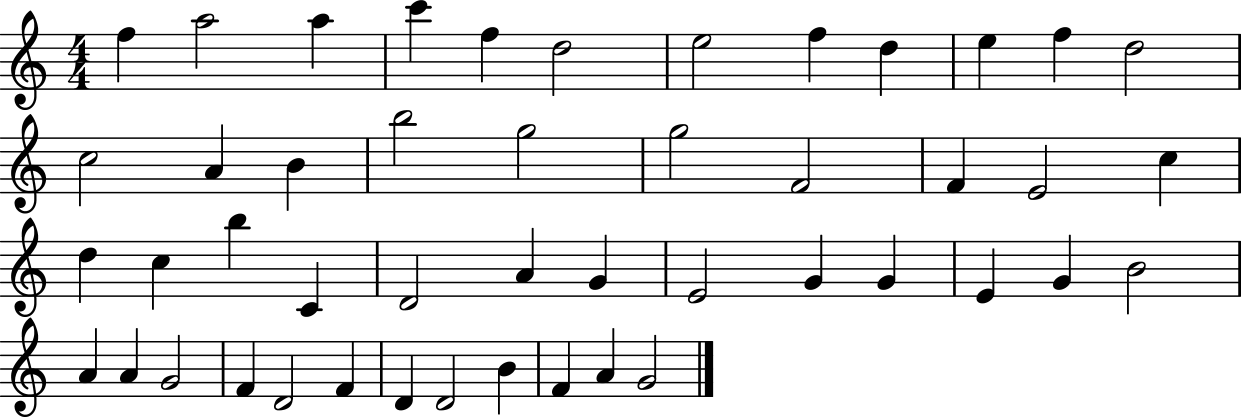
X:1
T:
M:4/4
L:1/8
K:C
f2 a4 a2 | c'2 f2 d4 | e4 f2 d2 | e2 f2 d4 |
c4 A2 B2 | b4 g4 | g4 F4 | F2 E4 c2 |
d2 c2 b2 C2 | D4 A2 G2 | E4 G2 G2 | E2 G2 B4 |
A2 A2 G4 | F2 D4 F2 | D2 D4 B2 | F2 A2 G4 |]